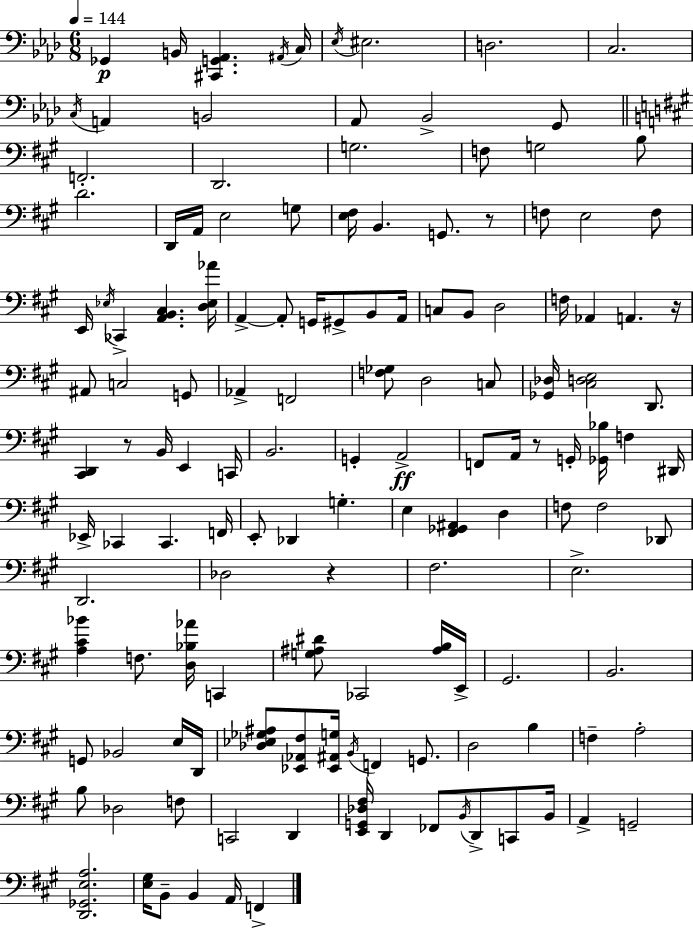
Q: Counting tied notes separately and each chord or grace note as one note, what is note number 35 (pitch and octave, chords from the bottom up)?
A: Cb2